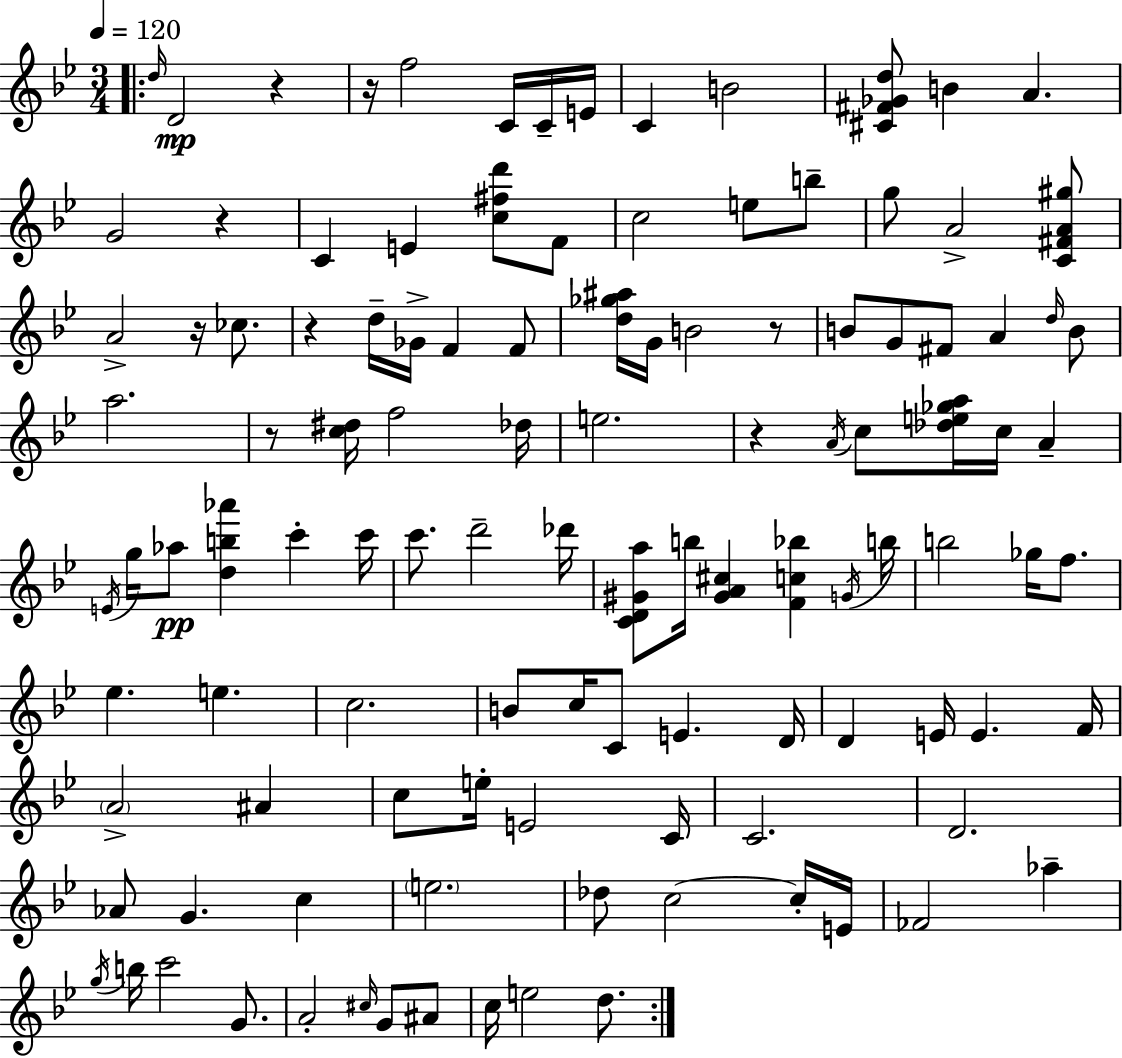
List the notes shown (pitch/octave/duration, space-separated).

{D5/s} D4/h R/q R/s F5/h C4/s C4/s E4/s C4/q B4/h [C#4,F#4,Gb4,D5]/e B4/q A4/q. G4/h R/q C4/q E4/q [C5,F#5,D6]/e F4/e C5/h E5/e B5/e G5/e A4/h [C4,F#4,A4,G#5]/e A4/h R/s Cb5/e. R/q D5/s Gb4/s F4/q F4/e [D5,Gb5,A#5]/s G4/s B4/h R/e B4/e G4/e F#4/e A4/q {D5/s} B4/e A5/h. R/e [C5,D#5]/s F5/h Db5/s E5/h. R/q {A4/s} C5/e [Db5,E5,Gb5,A5]/s C5/s A4/q {E4/s} G5/s Ab5/e [D5,B5,Ab6]/q C6/q C6/s C6/e. D6/h Db6/s [C4,D4,G#4,A5]/e B5/s [G#4,A4,C#5]/q [F4,C5,Bb5]/q {G4/s} B5/s B5/h Gb5/s F5/e. Eb5/q. E5/q. C5/h. B4/e C5/s C4/e E4/q. D4/s D4/q E4/s E4/q. F4/s A4/h A#4/q C5/e E5/s E4/h C4/s C4/h. D4/h. Ab4/e G4/q. C5/q E5/h. Db5/e C5/h C5/s E4/s Fb4/h Ab5/q {G5/s} B5/s C6/h G4/e. A4/h {C#5/s} G4/e A#4/e C5/s E5/h D5/e.